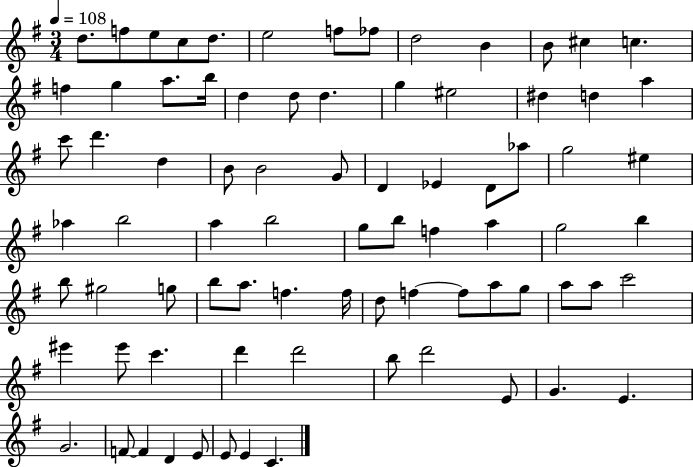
X:1
T:
M:3/4
L:1/8
Q:1/4=108
K:G
d3/2 =f e c d3/2 | e4 =f _f | d4 B2 | B ^c2 =c3 |
=f2 g2 a3/2 b/2 | d2 d d3 | g2 ^e4 | ^d2 =d2 a2 |
c' d'3 d2 | B B4 G | D2 _E2 D _a | g4 ^e2 |
_a2 b4 | a2 b4 | g b =f2 a2 | g4 b2 |
b ^g4 =g | b a3/2 =f3 =f/2 | d =f2- =f a g | a a c'4 |
^e'2 ^e' c'3 | d'2 d'4 | b d'4 E | G3 E3 |
G6 | =F- =F2 D2 E | E E2 C3 |]